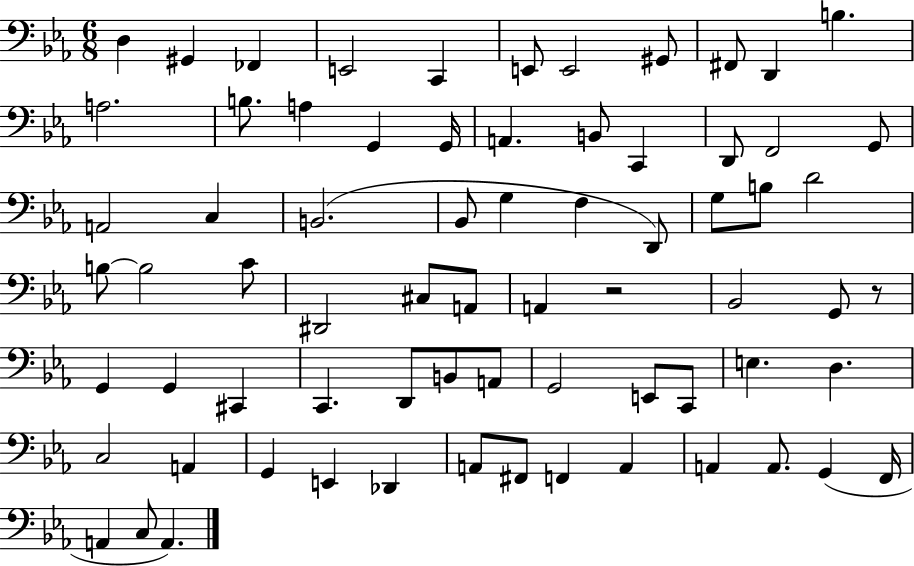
D3/q G#2/q Fb2/q E2/h C2/q E2/e E2/h G#2/e F#2/e D2/q B3/q. A3/h. B3/e. A3/q G2/q G2/s A2/q. B2/e C2/q D2/e F2/h G2/e A2/h C3/q B2/h. Bb2/e G3/q F3/q D2/e G3/e B3/e D4/h B3/e B3/h C4/e D#2/h C#3/e A2/e A2/q R/h Bb2/h G2/e R/e G2/q G2/q C#2/q C2/q. D2/e B2/e A2/e G2/h E2/e C2/e E3/q. D3/q. C3/h A2/q G2/q E2/q Db2/q A2/e F#2/e F2/q A2/q A2/q A2/e. G2/q F2/s A2/q C3/e A2/q.